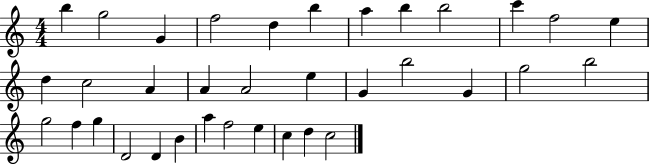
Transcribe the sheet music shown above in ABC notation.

X:1
T:
M:4/4
L:1/8
K:C
b2 g4 G2 | f4 d2 b2 | a2 b2 b4 | c'2 f4 e2 |
d2 c4 A2 | A2 A4 e2 | G2 b4 G2 | g4 b4 |
g4 f2 g2 | D4 D2 B2 | a2 f4 e2 | c2 d2 c4 |]